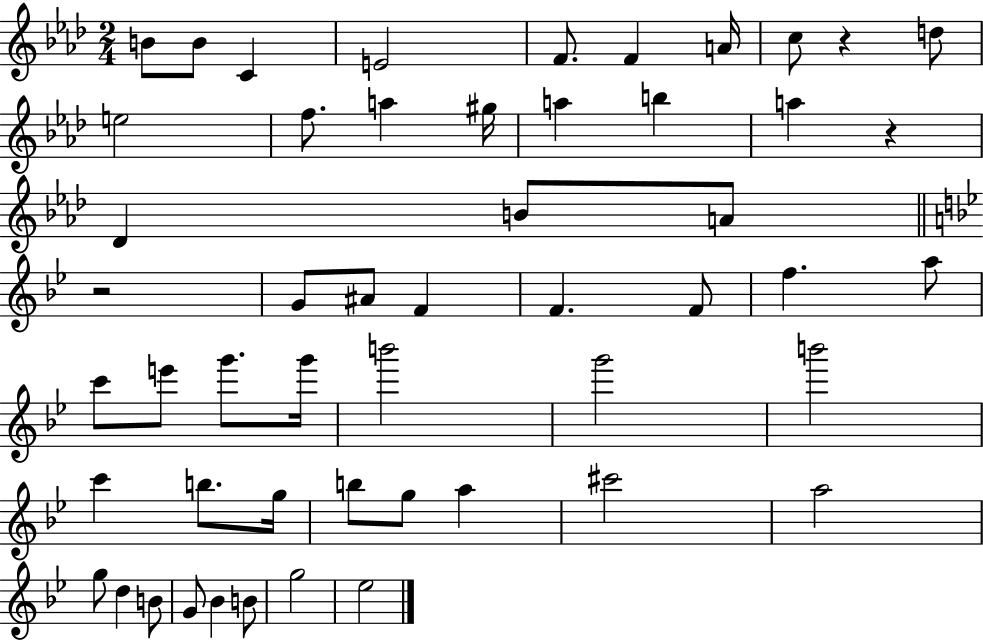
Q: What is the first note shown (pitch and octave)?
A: B4